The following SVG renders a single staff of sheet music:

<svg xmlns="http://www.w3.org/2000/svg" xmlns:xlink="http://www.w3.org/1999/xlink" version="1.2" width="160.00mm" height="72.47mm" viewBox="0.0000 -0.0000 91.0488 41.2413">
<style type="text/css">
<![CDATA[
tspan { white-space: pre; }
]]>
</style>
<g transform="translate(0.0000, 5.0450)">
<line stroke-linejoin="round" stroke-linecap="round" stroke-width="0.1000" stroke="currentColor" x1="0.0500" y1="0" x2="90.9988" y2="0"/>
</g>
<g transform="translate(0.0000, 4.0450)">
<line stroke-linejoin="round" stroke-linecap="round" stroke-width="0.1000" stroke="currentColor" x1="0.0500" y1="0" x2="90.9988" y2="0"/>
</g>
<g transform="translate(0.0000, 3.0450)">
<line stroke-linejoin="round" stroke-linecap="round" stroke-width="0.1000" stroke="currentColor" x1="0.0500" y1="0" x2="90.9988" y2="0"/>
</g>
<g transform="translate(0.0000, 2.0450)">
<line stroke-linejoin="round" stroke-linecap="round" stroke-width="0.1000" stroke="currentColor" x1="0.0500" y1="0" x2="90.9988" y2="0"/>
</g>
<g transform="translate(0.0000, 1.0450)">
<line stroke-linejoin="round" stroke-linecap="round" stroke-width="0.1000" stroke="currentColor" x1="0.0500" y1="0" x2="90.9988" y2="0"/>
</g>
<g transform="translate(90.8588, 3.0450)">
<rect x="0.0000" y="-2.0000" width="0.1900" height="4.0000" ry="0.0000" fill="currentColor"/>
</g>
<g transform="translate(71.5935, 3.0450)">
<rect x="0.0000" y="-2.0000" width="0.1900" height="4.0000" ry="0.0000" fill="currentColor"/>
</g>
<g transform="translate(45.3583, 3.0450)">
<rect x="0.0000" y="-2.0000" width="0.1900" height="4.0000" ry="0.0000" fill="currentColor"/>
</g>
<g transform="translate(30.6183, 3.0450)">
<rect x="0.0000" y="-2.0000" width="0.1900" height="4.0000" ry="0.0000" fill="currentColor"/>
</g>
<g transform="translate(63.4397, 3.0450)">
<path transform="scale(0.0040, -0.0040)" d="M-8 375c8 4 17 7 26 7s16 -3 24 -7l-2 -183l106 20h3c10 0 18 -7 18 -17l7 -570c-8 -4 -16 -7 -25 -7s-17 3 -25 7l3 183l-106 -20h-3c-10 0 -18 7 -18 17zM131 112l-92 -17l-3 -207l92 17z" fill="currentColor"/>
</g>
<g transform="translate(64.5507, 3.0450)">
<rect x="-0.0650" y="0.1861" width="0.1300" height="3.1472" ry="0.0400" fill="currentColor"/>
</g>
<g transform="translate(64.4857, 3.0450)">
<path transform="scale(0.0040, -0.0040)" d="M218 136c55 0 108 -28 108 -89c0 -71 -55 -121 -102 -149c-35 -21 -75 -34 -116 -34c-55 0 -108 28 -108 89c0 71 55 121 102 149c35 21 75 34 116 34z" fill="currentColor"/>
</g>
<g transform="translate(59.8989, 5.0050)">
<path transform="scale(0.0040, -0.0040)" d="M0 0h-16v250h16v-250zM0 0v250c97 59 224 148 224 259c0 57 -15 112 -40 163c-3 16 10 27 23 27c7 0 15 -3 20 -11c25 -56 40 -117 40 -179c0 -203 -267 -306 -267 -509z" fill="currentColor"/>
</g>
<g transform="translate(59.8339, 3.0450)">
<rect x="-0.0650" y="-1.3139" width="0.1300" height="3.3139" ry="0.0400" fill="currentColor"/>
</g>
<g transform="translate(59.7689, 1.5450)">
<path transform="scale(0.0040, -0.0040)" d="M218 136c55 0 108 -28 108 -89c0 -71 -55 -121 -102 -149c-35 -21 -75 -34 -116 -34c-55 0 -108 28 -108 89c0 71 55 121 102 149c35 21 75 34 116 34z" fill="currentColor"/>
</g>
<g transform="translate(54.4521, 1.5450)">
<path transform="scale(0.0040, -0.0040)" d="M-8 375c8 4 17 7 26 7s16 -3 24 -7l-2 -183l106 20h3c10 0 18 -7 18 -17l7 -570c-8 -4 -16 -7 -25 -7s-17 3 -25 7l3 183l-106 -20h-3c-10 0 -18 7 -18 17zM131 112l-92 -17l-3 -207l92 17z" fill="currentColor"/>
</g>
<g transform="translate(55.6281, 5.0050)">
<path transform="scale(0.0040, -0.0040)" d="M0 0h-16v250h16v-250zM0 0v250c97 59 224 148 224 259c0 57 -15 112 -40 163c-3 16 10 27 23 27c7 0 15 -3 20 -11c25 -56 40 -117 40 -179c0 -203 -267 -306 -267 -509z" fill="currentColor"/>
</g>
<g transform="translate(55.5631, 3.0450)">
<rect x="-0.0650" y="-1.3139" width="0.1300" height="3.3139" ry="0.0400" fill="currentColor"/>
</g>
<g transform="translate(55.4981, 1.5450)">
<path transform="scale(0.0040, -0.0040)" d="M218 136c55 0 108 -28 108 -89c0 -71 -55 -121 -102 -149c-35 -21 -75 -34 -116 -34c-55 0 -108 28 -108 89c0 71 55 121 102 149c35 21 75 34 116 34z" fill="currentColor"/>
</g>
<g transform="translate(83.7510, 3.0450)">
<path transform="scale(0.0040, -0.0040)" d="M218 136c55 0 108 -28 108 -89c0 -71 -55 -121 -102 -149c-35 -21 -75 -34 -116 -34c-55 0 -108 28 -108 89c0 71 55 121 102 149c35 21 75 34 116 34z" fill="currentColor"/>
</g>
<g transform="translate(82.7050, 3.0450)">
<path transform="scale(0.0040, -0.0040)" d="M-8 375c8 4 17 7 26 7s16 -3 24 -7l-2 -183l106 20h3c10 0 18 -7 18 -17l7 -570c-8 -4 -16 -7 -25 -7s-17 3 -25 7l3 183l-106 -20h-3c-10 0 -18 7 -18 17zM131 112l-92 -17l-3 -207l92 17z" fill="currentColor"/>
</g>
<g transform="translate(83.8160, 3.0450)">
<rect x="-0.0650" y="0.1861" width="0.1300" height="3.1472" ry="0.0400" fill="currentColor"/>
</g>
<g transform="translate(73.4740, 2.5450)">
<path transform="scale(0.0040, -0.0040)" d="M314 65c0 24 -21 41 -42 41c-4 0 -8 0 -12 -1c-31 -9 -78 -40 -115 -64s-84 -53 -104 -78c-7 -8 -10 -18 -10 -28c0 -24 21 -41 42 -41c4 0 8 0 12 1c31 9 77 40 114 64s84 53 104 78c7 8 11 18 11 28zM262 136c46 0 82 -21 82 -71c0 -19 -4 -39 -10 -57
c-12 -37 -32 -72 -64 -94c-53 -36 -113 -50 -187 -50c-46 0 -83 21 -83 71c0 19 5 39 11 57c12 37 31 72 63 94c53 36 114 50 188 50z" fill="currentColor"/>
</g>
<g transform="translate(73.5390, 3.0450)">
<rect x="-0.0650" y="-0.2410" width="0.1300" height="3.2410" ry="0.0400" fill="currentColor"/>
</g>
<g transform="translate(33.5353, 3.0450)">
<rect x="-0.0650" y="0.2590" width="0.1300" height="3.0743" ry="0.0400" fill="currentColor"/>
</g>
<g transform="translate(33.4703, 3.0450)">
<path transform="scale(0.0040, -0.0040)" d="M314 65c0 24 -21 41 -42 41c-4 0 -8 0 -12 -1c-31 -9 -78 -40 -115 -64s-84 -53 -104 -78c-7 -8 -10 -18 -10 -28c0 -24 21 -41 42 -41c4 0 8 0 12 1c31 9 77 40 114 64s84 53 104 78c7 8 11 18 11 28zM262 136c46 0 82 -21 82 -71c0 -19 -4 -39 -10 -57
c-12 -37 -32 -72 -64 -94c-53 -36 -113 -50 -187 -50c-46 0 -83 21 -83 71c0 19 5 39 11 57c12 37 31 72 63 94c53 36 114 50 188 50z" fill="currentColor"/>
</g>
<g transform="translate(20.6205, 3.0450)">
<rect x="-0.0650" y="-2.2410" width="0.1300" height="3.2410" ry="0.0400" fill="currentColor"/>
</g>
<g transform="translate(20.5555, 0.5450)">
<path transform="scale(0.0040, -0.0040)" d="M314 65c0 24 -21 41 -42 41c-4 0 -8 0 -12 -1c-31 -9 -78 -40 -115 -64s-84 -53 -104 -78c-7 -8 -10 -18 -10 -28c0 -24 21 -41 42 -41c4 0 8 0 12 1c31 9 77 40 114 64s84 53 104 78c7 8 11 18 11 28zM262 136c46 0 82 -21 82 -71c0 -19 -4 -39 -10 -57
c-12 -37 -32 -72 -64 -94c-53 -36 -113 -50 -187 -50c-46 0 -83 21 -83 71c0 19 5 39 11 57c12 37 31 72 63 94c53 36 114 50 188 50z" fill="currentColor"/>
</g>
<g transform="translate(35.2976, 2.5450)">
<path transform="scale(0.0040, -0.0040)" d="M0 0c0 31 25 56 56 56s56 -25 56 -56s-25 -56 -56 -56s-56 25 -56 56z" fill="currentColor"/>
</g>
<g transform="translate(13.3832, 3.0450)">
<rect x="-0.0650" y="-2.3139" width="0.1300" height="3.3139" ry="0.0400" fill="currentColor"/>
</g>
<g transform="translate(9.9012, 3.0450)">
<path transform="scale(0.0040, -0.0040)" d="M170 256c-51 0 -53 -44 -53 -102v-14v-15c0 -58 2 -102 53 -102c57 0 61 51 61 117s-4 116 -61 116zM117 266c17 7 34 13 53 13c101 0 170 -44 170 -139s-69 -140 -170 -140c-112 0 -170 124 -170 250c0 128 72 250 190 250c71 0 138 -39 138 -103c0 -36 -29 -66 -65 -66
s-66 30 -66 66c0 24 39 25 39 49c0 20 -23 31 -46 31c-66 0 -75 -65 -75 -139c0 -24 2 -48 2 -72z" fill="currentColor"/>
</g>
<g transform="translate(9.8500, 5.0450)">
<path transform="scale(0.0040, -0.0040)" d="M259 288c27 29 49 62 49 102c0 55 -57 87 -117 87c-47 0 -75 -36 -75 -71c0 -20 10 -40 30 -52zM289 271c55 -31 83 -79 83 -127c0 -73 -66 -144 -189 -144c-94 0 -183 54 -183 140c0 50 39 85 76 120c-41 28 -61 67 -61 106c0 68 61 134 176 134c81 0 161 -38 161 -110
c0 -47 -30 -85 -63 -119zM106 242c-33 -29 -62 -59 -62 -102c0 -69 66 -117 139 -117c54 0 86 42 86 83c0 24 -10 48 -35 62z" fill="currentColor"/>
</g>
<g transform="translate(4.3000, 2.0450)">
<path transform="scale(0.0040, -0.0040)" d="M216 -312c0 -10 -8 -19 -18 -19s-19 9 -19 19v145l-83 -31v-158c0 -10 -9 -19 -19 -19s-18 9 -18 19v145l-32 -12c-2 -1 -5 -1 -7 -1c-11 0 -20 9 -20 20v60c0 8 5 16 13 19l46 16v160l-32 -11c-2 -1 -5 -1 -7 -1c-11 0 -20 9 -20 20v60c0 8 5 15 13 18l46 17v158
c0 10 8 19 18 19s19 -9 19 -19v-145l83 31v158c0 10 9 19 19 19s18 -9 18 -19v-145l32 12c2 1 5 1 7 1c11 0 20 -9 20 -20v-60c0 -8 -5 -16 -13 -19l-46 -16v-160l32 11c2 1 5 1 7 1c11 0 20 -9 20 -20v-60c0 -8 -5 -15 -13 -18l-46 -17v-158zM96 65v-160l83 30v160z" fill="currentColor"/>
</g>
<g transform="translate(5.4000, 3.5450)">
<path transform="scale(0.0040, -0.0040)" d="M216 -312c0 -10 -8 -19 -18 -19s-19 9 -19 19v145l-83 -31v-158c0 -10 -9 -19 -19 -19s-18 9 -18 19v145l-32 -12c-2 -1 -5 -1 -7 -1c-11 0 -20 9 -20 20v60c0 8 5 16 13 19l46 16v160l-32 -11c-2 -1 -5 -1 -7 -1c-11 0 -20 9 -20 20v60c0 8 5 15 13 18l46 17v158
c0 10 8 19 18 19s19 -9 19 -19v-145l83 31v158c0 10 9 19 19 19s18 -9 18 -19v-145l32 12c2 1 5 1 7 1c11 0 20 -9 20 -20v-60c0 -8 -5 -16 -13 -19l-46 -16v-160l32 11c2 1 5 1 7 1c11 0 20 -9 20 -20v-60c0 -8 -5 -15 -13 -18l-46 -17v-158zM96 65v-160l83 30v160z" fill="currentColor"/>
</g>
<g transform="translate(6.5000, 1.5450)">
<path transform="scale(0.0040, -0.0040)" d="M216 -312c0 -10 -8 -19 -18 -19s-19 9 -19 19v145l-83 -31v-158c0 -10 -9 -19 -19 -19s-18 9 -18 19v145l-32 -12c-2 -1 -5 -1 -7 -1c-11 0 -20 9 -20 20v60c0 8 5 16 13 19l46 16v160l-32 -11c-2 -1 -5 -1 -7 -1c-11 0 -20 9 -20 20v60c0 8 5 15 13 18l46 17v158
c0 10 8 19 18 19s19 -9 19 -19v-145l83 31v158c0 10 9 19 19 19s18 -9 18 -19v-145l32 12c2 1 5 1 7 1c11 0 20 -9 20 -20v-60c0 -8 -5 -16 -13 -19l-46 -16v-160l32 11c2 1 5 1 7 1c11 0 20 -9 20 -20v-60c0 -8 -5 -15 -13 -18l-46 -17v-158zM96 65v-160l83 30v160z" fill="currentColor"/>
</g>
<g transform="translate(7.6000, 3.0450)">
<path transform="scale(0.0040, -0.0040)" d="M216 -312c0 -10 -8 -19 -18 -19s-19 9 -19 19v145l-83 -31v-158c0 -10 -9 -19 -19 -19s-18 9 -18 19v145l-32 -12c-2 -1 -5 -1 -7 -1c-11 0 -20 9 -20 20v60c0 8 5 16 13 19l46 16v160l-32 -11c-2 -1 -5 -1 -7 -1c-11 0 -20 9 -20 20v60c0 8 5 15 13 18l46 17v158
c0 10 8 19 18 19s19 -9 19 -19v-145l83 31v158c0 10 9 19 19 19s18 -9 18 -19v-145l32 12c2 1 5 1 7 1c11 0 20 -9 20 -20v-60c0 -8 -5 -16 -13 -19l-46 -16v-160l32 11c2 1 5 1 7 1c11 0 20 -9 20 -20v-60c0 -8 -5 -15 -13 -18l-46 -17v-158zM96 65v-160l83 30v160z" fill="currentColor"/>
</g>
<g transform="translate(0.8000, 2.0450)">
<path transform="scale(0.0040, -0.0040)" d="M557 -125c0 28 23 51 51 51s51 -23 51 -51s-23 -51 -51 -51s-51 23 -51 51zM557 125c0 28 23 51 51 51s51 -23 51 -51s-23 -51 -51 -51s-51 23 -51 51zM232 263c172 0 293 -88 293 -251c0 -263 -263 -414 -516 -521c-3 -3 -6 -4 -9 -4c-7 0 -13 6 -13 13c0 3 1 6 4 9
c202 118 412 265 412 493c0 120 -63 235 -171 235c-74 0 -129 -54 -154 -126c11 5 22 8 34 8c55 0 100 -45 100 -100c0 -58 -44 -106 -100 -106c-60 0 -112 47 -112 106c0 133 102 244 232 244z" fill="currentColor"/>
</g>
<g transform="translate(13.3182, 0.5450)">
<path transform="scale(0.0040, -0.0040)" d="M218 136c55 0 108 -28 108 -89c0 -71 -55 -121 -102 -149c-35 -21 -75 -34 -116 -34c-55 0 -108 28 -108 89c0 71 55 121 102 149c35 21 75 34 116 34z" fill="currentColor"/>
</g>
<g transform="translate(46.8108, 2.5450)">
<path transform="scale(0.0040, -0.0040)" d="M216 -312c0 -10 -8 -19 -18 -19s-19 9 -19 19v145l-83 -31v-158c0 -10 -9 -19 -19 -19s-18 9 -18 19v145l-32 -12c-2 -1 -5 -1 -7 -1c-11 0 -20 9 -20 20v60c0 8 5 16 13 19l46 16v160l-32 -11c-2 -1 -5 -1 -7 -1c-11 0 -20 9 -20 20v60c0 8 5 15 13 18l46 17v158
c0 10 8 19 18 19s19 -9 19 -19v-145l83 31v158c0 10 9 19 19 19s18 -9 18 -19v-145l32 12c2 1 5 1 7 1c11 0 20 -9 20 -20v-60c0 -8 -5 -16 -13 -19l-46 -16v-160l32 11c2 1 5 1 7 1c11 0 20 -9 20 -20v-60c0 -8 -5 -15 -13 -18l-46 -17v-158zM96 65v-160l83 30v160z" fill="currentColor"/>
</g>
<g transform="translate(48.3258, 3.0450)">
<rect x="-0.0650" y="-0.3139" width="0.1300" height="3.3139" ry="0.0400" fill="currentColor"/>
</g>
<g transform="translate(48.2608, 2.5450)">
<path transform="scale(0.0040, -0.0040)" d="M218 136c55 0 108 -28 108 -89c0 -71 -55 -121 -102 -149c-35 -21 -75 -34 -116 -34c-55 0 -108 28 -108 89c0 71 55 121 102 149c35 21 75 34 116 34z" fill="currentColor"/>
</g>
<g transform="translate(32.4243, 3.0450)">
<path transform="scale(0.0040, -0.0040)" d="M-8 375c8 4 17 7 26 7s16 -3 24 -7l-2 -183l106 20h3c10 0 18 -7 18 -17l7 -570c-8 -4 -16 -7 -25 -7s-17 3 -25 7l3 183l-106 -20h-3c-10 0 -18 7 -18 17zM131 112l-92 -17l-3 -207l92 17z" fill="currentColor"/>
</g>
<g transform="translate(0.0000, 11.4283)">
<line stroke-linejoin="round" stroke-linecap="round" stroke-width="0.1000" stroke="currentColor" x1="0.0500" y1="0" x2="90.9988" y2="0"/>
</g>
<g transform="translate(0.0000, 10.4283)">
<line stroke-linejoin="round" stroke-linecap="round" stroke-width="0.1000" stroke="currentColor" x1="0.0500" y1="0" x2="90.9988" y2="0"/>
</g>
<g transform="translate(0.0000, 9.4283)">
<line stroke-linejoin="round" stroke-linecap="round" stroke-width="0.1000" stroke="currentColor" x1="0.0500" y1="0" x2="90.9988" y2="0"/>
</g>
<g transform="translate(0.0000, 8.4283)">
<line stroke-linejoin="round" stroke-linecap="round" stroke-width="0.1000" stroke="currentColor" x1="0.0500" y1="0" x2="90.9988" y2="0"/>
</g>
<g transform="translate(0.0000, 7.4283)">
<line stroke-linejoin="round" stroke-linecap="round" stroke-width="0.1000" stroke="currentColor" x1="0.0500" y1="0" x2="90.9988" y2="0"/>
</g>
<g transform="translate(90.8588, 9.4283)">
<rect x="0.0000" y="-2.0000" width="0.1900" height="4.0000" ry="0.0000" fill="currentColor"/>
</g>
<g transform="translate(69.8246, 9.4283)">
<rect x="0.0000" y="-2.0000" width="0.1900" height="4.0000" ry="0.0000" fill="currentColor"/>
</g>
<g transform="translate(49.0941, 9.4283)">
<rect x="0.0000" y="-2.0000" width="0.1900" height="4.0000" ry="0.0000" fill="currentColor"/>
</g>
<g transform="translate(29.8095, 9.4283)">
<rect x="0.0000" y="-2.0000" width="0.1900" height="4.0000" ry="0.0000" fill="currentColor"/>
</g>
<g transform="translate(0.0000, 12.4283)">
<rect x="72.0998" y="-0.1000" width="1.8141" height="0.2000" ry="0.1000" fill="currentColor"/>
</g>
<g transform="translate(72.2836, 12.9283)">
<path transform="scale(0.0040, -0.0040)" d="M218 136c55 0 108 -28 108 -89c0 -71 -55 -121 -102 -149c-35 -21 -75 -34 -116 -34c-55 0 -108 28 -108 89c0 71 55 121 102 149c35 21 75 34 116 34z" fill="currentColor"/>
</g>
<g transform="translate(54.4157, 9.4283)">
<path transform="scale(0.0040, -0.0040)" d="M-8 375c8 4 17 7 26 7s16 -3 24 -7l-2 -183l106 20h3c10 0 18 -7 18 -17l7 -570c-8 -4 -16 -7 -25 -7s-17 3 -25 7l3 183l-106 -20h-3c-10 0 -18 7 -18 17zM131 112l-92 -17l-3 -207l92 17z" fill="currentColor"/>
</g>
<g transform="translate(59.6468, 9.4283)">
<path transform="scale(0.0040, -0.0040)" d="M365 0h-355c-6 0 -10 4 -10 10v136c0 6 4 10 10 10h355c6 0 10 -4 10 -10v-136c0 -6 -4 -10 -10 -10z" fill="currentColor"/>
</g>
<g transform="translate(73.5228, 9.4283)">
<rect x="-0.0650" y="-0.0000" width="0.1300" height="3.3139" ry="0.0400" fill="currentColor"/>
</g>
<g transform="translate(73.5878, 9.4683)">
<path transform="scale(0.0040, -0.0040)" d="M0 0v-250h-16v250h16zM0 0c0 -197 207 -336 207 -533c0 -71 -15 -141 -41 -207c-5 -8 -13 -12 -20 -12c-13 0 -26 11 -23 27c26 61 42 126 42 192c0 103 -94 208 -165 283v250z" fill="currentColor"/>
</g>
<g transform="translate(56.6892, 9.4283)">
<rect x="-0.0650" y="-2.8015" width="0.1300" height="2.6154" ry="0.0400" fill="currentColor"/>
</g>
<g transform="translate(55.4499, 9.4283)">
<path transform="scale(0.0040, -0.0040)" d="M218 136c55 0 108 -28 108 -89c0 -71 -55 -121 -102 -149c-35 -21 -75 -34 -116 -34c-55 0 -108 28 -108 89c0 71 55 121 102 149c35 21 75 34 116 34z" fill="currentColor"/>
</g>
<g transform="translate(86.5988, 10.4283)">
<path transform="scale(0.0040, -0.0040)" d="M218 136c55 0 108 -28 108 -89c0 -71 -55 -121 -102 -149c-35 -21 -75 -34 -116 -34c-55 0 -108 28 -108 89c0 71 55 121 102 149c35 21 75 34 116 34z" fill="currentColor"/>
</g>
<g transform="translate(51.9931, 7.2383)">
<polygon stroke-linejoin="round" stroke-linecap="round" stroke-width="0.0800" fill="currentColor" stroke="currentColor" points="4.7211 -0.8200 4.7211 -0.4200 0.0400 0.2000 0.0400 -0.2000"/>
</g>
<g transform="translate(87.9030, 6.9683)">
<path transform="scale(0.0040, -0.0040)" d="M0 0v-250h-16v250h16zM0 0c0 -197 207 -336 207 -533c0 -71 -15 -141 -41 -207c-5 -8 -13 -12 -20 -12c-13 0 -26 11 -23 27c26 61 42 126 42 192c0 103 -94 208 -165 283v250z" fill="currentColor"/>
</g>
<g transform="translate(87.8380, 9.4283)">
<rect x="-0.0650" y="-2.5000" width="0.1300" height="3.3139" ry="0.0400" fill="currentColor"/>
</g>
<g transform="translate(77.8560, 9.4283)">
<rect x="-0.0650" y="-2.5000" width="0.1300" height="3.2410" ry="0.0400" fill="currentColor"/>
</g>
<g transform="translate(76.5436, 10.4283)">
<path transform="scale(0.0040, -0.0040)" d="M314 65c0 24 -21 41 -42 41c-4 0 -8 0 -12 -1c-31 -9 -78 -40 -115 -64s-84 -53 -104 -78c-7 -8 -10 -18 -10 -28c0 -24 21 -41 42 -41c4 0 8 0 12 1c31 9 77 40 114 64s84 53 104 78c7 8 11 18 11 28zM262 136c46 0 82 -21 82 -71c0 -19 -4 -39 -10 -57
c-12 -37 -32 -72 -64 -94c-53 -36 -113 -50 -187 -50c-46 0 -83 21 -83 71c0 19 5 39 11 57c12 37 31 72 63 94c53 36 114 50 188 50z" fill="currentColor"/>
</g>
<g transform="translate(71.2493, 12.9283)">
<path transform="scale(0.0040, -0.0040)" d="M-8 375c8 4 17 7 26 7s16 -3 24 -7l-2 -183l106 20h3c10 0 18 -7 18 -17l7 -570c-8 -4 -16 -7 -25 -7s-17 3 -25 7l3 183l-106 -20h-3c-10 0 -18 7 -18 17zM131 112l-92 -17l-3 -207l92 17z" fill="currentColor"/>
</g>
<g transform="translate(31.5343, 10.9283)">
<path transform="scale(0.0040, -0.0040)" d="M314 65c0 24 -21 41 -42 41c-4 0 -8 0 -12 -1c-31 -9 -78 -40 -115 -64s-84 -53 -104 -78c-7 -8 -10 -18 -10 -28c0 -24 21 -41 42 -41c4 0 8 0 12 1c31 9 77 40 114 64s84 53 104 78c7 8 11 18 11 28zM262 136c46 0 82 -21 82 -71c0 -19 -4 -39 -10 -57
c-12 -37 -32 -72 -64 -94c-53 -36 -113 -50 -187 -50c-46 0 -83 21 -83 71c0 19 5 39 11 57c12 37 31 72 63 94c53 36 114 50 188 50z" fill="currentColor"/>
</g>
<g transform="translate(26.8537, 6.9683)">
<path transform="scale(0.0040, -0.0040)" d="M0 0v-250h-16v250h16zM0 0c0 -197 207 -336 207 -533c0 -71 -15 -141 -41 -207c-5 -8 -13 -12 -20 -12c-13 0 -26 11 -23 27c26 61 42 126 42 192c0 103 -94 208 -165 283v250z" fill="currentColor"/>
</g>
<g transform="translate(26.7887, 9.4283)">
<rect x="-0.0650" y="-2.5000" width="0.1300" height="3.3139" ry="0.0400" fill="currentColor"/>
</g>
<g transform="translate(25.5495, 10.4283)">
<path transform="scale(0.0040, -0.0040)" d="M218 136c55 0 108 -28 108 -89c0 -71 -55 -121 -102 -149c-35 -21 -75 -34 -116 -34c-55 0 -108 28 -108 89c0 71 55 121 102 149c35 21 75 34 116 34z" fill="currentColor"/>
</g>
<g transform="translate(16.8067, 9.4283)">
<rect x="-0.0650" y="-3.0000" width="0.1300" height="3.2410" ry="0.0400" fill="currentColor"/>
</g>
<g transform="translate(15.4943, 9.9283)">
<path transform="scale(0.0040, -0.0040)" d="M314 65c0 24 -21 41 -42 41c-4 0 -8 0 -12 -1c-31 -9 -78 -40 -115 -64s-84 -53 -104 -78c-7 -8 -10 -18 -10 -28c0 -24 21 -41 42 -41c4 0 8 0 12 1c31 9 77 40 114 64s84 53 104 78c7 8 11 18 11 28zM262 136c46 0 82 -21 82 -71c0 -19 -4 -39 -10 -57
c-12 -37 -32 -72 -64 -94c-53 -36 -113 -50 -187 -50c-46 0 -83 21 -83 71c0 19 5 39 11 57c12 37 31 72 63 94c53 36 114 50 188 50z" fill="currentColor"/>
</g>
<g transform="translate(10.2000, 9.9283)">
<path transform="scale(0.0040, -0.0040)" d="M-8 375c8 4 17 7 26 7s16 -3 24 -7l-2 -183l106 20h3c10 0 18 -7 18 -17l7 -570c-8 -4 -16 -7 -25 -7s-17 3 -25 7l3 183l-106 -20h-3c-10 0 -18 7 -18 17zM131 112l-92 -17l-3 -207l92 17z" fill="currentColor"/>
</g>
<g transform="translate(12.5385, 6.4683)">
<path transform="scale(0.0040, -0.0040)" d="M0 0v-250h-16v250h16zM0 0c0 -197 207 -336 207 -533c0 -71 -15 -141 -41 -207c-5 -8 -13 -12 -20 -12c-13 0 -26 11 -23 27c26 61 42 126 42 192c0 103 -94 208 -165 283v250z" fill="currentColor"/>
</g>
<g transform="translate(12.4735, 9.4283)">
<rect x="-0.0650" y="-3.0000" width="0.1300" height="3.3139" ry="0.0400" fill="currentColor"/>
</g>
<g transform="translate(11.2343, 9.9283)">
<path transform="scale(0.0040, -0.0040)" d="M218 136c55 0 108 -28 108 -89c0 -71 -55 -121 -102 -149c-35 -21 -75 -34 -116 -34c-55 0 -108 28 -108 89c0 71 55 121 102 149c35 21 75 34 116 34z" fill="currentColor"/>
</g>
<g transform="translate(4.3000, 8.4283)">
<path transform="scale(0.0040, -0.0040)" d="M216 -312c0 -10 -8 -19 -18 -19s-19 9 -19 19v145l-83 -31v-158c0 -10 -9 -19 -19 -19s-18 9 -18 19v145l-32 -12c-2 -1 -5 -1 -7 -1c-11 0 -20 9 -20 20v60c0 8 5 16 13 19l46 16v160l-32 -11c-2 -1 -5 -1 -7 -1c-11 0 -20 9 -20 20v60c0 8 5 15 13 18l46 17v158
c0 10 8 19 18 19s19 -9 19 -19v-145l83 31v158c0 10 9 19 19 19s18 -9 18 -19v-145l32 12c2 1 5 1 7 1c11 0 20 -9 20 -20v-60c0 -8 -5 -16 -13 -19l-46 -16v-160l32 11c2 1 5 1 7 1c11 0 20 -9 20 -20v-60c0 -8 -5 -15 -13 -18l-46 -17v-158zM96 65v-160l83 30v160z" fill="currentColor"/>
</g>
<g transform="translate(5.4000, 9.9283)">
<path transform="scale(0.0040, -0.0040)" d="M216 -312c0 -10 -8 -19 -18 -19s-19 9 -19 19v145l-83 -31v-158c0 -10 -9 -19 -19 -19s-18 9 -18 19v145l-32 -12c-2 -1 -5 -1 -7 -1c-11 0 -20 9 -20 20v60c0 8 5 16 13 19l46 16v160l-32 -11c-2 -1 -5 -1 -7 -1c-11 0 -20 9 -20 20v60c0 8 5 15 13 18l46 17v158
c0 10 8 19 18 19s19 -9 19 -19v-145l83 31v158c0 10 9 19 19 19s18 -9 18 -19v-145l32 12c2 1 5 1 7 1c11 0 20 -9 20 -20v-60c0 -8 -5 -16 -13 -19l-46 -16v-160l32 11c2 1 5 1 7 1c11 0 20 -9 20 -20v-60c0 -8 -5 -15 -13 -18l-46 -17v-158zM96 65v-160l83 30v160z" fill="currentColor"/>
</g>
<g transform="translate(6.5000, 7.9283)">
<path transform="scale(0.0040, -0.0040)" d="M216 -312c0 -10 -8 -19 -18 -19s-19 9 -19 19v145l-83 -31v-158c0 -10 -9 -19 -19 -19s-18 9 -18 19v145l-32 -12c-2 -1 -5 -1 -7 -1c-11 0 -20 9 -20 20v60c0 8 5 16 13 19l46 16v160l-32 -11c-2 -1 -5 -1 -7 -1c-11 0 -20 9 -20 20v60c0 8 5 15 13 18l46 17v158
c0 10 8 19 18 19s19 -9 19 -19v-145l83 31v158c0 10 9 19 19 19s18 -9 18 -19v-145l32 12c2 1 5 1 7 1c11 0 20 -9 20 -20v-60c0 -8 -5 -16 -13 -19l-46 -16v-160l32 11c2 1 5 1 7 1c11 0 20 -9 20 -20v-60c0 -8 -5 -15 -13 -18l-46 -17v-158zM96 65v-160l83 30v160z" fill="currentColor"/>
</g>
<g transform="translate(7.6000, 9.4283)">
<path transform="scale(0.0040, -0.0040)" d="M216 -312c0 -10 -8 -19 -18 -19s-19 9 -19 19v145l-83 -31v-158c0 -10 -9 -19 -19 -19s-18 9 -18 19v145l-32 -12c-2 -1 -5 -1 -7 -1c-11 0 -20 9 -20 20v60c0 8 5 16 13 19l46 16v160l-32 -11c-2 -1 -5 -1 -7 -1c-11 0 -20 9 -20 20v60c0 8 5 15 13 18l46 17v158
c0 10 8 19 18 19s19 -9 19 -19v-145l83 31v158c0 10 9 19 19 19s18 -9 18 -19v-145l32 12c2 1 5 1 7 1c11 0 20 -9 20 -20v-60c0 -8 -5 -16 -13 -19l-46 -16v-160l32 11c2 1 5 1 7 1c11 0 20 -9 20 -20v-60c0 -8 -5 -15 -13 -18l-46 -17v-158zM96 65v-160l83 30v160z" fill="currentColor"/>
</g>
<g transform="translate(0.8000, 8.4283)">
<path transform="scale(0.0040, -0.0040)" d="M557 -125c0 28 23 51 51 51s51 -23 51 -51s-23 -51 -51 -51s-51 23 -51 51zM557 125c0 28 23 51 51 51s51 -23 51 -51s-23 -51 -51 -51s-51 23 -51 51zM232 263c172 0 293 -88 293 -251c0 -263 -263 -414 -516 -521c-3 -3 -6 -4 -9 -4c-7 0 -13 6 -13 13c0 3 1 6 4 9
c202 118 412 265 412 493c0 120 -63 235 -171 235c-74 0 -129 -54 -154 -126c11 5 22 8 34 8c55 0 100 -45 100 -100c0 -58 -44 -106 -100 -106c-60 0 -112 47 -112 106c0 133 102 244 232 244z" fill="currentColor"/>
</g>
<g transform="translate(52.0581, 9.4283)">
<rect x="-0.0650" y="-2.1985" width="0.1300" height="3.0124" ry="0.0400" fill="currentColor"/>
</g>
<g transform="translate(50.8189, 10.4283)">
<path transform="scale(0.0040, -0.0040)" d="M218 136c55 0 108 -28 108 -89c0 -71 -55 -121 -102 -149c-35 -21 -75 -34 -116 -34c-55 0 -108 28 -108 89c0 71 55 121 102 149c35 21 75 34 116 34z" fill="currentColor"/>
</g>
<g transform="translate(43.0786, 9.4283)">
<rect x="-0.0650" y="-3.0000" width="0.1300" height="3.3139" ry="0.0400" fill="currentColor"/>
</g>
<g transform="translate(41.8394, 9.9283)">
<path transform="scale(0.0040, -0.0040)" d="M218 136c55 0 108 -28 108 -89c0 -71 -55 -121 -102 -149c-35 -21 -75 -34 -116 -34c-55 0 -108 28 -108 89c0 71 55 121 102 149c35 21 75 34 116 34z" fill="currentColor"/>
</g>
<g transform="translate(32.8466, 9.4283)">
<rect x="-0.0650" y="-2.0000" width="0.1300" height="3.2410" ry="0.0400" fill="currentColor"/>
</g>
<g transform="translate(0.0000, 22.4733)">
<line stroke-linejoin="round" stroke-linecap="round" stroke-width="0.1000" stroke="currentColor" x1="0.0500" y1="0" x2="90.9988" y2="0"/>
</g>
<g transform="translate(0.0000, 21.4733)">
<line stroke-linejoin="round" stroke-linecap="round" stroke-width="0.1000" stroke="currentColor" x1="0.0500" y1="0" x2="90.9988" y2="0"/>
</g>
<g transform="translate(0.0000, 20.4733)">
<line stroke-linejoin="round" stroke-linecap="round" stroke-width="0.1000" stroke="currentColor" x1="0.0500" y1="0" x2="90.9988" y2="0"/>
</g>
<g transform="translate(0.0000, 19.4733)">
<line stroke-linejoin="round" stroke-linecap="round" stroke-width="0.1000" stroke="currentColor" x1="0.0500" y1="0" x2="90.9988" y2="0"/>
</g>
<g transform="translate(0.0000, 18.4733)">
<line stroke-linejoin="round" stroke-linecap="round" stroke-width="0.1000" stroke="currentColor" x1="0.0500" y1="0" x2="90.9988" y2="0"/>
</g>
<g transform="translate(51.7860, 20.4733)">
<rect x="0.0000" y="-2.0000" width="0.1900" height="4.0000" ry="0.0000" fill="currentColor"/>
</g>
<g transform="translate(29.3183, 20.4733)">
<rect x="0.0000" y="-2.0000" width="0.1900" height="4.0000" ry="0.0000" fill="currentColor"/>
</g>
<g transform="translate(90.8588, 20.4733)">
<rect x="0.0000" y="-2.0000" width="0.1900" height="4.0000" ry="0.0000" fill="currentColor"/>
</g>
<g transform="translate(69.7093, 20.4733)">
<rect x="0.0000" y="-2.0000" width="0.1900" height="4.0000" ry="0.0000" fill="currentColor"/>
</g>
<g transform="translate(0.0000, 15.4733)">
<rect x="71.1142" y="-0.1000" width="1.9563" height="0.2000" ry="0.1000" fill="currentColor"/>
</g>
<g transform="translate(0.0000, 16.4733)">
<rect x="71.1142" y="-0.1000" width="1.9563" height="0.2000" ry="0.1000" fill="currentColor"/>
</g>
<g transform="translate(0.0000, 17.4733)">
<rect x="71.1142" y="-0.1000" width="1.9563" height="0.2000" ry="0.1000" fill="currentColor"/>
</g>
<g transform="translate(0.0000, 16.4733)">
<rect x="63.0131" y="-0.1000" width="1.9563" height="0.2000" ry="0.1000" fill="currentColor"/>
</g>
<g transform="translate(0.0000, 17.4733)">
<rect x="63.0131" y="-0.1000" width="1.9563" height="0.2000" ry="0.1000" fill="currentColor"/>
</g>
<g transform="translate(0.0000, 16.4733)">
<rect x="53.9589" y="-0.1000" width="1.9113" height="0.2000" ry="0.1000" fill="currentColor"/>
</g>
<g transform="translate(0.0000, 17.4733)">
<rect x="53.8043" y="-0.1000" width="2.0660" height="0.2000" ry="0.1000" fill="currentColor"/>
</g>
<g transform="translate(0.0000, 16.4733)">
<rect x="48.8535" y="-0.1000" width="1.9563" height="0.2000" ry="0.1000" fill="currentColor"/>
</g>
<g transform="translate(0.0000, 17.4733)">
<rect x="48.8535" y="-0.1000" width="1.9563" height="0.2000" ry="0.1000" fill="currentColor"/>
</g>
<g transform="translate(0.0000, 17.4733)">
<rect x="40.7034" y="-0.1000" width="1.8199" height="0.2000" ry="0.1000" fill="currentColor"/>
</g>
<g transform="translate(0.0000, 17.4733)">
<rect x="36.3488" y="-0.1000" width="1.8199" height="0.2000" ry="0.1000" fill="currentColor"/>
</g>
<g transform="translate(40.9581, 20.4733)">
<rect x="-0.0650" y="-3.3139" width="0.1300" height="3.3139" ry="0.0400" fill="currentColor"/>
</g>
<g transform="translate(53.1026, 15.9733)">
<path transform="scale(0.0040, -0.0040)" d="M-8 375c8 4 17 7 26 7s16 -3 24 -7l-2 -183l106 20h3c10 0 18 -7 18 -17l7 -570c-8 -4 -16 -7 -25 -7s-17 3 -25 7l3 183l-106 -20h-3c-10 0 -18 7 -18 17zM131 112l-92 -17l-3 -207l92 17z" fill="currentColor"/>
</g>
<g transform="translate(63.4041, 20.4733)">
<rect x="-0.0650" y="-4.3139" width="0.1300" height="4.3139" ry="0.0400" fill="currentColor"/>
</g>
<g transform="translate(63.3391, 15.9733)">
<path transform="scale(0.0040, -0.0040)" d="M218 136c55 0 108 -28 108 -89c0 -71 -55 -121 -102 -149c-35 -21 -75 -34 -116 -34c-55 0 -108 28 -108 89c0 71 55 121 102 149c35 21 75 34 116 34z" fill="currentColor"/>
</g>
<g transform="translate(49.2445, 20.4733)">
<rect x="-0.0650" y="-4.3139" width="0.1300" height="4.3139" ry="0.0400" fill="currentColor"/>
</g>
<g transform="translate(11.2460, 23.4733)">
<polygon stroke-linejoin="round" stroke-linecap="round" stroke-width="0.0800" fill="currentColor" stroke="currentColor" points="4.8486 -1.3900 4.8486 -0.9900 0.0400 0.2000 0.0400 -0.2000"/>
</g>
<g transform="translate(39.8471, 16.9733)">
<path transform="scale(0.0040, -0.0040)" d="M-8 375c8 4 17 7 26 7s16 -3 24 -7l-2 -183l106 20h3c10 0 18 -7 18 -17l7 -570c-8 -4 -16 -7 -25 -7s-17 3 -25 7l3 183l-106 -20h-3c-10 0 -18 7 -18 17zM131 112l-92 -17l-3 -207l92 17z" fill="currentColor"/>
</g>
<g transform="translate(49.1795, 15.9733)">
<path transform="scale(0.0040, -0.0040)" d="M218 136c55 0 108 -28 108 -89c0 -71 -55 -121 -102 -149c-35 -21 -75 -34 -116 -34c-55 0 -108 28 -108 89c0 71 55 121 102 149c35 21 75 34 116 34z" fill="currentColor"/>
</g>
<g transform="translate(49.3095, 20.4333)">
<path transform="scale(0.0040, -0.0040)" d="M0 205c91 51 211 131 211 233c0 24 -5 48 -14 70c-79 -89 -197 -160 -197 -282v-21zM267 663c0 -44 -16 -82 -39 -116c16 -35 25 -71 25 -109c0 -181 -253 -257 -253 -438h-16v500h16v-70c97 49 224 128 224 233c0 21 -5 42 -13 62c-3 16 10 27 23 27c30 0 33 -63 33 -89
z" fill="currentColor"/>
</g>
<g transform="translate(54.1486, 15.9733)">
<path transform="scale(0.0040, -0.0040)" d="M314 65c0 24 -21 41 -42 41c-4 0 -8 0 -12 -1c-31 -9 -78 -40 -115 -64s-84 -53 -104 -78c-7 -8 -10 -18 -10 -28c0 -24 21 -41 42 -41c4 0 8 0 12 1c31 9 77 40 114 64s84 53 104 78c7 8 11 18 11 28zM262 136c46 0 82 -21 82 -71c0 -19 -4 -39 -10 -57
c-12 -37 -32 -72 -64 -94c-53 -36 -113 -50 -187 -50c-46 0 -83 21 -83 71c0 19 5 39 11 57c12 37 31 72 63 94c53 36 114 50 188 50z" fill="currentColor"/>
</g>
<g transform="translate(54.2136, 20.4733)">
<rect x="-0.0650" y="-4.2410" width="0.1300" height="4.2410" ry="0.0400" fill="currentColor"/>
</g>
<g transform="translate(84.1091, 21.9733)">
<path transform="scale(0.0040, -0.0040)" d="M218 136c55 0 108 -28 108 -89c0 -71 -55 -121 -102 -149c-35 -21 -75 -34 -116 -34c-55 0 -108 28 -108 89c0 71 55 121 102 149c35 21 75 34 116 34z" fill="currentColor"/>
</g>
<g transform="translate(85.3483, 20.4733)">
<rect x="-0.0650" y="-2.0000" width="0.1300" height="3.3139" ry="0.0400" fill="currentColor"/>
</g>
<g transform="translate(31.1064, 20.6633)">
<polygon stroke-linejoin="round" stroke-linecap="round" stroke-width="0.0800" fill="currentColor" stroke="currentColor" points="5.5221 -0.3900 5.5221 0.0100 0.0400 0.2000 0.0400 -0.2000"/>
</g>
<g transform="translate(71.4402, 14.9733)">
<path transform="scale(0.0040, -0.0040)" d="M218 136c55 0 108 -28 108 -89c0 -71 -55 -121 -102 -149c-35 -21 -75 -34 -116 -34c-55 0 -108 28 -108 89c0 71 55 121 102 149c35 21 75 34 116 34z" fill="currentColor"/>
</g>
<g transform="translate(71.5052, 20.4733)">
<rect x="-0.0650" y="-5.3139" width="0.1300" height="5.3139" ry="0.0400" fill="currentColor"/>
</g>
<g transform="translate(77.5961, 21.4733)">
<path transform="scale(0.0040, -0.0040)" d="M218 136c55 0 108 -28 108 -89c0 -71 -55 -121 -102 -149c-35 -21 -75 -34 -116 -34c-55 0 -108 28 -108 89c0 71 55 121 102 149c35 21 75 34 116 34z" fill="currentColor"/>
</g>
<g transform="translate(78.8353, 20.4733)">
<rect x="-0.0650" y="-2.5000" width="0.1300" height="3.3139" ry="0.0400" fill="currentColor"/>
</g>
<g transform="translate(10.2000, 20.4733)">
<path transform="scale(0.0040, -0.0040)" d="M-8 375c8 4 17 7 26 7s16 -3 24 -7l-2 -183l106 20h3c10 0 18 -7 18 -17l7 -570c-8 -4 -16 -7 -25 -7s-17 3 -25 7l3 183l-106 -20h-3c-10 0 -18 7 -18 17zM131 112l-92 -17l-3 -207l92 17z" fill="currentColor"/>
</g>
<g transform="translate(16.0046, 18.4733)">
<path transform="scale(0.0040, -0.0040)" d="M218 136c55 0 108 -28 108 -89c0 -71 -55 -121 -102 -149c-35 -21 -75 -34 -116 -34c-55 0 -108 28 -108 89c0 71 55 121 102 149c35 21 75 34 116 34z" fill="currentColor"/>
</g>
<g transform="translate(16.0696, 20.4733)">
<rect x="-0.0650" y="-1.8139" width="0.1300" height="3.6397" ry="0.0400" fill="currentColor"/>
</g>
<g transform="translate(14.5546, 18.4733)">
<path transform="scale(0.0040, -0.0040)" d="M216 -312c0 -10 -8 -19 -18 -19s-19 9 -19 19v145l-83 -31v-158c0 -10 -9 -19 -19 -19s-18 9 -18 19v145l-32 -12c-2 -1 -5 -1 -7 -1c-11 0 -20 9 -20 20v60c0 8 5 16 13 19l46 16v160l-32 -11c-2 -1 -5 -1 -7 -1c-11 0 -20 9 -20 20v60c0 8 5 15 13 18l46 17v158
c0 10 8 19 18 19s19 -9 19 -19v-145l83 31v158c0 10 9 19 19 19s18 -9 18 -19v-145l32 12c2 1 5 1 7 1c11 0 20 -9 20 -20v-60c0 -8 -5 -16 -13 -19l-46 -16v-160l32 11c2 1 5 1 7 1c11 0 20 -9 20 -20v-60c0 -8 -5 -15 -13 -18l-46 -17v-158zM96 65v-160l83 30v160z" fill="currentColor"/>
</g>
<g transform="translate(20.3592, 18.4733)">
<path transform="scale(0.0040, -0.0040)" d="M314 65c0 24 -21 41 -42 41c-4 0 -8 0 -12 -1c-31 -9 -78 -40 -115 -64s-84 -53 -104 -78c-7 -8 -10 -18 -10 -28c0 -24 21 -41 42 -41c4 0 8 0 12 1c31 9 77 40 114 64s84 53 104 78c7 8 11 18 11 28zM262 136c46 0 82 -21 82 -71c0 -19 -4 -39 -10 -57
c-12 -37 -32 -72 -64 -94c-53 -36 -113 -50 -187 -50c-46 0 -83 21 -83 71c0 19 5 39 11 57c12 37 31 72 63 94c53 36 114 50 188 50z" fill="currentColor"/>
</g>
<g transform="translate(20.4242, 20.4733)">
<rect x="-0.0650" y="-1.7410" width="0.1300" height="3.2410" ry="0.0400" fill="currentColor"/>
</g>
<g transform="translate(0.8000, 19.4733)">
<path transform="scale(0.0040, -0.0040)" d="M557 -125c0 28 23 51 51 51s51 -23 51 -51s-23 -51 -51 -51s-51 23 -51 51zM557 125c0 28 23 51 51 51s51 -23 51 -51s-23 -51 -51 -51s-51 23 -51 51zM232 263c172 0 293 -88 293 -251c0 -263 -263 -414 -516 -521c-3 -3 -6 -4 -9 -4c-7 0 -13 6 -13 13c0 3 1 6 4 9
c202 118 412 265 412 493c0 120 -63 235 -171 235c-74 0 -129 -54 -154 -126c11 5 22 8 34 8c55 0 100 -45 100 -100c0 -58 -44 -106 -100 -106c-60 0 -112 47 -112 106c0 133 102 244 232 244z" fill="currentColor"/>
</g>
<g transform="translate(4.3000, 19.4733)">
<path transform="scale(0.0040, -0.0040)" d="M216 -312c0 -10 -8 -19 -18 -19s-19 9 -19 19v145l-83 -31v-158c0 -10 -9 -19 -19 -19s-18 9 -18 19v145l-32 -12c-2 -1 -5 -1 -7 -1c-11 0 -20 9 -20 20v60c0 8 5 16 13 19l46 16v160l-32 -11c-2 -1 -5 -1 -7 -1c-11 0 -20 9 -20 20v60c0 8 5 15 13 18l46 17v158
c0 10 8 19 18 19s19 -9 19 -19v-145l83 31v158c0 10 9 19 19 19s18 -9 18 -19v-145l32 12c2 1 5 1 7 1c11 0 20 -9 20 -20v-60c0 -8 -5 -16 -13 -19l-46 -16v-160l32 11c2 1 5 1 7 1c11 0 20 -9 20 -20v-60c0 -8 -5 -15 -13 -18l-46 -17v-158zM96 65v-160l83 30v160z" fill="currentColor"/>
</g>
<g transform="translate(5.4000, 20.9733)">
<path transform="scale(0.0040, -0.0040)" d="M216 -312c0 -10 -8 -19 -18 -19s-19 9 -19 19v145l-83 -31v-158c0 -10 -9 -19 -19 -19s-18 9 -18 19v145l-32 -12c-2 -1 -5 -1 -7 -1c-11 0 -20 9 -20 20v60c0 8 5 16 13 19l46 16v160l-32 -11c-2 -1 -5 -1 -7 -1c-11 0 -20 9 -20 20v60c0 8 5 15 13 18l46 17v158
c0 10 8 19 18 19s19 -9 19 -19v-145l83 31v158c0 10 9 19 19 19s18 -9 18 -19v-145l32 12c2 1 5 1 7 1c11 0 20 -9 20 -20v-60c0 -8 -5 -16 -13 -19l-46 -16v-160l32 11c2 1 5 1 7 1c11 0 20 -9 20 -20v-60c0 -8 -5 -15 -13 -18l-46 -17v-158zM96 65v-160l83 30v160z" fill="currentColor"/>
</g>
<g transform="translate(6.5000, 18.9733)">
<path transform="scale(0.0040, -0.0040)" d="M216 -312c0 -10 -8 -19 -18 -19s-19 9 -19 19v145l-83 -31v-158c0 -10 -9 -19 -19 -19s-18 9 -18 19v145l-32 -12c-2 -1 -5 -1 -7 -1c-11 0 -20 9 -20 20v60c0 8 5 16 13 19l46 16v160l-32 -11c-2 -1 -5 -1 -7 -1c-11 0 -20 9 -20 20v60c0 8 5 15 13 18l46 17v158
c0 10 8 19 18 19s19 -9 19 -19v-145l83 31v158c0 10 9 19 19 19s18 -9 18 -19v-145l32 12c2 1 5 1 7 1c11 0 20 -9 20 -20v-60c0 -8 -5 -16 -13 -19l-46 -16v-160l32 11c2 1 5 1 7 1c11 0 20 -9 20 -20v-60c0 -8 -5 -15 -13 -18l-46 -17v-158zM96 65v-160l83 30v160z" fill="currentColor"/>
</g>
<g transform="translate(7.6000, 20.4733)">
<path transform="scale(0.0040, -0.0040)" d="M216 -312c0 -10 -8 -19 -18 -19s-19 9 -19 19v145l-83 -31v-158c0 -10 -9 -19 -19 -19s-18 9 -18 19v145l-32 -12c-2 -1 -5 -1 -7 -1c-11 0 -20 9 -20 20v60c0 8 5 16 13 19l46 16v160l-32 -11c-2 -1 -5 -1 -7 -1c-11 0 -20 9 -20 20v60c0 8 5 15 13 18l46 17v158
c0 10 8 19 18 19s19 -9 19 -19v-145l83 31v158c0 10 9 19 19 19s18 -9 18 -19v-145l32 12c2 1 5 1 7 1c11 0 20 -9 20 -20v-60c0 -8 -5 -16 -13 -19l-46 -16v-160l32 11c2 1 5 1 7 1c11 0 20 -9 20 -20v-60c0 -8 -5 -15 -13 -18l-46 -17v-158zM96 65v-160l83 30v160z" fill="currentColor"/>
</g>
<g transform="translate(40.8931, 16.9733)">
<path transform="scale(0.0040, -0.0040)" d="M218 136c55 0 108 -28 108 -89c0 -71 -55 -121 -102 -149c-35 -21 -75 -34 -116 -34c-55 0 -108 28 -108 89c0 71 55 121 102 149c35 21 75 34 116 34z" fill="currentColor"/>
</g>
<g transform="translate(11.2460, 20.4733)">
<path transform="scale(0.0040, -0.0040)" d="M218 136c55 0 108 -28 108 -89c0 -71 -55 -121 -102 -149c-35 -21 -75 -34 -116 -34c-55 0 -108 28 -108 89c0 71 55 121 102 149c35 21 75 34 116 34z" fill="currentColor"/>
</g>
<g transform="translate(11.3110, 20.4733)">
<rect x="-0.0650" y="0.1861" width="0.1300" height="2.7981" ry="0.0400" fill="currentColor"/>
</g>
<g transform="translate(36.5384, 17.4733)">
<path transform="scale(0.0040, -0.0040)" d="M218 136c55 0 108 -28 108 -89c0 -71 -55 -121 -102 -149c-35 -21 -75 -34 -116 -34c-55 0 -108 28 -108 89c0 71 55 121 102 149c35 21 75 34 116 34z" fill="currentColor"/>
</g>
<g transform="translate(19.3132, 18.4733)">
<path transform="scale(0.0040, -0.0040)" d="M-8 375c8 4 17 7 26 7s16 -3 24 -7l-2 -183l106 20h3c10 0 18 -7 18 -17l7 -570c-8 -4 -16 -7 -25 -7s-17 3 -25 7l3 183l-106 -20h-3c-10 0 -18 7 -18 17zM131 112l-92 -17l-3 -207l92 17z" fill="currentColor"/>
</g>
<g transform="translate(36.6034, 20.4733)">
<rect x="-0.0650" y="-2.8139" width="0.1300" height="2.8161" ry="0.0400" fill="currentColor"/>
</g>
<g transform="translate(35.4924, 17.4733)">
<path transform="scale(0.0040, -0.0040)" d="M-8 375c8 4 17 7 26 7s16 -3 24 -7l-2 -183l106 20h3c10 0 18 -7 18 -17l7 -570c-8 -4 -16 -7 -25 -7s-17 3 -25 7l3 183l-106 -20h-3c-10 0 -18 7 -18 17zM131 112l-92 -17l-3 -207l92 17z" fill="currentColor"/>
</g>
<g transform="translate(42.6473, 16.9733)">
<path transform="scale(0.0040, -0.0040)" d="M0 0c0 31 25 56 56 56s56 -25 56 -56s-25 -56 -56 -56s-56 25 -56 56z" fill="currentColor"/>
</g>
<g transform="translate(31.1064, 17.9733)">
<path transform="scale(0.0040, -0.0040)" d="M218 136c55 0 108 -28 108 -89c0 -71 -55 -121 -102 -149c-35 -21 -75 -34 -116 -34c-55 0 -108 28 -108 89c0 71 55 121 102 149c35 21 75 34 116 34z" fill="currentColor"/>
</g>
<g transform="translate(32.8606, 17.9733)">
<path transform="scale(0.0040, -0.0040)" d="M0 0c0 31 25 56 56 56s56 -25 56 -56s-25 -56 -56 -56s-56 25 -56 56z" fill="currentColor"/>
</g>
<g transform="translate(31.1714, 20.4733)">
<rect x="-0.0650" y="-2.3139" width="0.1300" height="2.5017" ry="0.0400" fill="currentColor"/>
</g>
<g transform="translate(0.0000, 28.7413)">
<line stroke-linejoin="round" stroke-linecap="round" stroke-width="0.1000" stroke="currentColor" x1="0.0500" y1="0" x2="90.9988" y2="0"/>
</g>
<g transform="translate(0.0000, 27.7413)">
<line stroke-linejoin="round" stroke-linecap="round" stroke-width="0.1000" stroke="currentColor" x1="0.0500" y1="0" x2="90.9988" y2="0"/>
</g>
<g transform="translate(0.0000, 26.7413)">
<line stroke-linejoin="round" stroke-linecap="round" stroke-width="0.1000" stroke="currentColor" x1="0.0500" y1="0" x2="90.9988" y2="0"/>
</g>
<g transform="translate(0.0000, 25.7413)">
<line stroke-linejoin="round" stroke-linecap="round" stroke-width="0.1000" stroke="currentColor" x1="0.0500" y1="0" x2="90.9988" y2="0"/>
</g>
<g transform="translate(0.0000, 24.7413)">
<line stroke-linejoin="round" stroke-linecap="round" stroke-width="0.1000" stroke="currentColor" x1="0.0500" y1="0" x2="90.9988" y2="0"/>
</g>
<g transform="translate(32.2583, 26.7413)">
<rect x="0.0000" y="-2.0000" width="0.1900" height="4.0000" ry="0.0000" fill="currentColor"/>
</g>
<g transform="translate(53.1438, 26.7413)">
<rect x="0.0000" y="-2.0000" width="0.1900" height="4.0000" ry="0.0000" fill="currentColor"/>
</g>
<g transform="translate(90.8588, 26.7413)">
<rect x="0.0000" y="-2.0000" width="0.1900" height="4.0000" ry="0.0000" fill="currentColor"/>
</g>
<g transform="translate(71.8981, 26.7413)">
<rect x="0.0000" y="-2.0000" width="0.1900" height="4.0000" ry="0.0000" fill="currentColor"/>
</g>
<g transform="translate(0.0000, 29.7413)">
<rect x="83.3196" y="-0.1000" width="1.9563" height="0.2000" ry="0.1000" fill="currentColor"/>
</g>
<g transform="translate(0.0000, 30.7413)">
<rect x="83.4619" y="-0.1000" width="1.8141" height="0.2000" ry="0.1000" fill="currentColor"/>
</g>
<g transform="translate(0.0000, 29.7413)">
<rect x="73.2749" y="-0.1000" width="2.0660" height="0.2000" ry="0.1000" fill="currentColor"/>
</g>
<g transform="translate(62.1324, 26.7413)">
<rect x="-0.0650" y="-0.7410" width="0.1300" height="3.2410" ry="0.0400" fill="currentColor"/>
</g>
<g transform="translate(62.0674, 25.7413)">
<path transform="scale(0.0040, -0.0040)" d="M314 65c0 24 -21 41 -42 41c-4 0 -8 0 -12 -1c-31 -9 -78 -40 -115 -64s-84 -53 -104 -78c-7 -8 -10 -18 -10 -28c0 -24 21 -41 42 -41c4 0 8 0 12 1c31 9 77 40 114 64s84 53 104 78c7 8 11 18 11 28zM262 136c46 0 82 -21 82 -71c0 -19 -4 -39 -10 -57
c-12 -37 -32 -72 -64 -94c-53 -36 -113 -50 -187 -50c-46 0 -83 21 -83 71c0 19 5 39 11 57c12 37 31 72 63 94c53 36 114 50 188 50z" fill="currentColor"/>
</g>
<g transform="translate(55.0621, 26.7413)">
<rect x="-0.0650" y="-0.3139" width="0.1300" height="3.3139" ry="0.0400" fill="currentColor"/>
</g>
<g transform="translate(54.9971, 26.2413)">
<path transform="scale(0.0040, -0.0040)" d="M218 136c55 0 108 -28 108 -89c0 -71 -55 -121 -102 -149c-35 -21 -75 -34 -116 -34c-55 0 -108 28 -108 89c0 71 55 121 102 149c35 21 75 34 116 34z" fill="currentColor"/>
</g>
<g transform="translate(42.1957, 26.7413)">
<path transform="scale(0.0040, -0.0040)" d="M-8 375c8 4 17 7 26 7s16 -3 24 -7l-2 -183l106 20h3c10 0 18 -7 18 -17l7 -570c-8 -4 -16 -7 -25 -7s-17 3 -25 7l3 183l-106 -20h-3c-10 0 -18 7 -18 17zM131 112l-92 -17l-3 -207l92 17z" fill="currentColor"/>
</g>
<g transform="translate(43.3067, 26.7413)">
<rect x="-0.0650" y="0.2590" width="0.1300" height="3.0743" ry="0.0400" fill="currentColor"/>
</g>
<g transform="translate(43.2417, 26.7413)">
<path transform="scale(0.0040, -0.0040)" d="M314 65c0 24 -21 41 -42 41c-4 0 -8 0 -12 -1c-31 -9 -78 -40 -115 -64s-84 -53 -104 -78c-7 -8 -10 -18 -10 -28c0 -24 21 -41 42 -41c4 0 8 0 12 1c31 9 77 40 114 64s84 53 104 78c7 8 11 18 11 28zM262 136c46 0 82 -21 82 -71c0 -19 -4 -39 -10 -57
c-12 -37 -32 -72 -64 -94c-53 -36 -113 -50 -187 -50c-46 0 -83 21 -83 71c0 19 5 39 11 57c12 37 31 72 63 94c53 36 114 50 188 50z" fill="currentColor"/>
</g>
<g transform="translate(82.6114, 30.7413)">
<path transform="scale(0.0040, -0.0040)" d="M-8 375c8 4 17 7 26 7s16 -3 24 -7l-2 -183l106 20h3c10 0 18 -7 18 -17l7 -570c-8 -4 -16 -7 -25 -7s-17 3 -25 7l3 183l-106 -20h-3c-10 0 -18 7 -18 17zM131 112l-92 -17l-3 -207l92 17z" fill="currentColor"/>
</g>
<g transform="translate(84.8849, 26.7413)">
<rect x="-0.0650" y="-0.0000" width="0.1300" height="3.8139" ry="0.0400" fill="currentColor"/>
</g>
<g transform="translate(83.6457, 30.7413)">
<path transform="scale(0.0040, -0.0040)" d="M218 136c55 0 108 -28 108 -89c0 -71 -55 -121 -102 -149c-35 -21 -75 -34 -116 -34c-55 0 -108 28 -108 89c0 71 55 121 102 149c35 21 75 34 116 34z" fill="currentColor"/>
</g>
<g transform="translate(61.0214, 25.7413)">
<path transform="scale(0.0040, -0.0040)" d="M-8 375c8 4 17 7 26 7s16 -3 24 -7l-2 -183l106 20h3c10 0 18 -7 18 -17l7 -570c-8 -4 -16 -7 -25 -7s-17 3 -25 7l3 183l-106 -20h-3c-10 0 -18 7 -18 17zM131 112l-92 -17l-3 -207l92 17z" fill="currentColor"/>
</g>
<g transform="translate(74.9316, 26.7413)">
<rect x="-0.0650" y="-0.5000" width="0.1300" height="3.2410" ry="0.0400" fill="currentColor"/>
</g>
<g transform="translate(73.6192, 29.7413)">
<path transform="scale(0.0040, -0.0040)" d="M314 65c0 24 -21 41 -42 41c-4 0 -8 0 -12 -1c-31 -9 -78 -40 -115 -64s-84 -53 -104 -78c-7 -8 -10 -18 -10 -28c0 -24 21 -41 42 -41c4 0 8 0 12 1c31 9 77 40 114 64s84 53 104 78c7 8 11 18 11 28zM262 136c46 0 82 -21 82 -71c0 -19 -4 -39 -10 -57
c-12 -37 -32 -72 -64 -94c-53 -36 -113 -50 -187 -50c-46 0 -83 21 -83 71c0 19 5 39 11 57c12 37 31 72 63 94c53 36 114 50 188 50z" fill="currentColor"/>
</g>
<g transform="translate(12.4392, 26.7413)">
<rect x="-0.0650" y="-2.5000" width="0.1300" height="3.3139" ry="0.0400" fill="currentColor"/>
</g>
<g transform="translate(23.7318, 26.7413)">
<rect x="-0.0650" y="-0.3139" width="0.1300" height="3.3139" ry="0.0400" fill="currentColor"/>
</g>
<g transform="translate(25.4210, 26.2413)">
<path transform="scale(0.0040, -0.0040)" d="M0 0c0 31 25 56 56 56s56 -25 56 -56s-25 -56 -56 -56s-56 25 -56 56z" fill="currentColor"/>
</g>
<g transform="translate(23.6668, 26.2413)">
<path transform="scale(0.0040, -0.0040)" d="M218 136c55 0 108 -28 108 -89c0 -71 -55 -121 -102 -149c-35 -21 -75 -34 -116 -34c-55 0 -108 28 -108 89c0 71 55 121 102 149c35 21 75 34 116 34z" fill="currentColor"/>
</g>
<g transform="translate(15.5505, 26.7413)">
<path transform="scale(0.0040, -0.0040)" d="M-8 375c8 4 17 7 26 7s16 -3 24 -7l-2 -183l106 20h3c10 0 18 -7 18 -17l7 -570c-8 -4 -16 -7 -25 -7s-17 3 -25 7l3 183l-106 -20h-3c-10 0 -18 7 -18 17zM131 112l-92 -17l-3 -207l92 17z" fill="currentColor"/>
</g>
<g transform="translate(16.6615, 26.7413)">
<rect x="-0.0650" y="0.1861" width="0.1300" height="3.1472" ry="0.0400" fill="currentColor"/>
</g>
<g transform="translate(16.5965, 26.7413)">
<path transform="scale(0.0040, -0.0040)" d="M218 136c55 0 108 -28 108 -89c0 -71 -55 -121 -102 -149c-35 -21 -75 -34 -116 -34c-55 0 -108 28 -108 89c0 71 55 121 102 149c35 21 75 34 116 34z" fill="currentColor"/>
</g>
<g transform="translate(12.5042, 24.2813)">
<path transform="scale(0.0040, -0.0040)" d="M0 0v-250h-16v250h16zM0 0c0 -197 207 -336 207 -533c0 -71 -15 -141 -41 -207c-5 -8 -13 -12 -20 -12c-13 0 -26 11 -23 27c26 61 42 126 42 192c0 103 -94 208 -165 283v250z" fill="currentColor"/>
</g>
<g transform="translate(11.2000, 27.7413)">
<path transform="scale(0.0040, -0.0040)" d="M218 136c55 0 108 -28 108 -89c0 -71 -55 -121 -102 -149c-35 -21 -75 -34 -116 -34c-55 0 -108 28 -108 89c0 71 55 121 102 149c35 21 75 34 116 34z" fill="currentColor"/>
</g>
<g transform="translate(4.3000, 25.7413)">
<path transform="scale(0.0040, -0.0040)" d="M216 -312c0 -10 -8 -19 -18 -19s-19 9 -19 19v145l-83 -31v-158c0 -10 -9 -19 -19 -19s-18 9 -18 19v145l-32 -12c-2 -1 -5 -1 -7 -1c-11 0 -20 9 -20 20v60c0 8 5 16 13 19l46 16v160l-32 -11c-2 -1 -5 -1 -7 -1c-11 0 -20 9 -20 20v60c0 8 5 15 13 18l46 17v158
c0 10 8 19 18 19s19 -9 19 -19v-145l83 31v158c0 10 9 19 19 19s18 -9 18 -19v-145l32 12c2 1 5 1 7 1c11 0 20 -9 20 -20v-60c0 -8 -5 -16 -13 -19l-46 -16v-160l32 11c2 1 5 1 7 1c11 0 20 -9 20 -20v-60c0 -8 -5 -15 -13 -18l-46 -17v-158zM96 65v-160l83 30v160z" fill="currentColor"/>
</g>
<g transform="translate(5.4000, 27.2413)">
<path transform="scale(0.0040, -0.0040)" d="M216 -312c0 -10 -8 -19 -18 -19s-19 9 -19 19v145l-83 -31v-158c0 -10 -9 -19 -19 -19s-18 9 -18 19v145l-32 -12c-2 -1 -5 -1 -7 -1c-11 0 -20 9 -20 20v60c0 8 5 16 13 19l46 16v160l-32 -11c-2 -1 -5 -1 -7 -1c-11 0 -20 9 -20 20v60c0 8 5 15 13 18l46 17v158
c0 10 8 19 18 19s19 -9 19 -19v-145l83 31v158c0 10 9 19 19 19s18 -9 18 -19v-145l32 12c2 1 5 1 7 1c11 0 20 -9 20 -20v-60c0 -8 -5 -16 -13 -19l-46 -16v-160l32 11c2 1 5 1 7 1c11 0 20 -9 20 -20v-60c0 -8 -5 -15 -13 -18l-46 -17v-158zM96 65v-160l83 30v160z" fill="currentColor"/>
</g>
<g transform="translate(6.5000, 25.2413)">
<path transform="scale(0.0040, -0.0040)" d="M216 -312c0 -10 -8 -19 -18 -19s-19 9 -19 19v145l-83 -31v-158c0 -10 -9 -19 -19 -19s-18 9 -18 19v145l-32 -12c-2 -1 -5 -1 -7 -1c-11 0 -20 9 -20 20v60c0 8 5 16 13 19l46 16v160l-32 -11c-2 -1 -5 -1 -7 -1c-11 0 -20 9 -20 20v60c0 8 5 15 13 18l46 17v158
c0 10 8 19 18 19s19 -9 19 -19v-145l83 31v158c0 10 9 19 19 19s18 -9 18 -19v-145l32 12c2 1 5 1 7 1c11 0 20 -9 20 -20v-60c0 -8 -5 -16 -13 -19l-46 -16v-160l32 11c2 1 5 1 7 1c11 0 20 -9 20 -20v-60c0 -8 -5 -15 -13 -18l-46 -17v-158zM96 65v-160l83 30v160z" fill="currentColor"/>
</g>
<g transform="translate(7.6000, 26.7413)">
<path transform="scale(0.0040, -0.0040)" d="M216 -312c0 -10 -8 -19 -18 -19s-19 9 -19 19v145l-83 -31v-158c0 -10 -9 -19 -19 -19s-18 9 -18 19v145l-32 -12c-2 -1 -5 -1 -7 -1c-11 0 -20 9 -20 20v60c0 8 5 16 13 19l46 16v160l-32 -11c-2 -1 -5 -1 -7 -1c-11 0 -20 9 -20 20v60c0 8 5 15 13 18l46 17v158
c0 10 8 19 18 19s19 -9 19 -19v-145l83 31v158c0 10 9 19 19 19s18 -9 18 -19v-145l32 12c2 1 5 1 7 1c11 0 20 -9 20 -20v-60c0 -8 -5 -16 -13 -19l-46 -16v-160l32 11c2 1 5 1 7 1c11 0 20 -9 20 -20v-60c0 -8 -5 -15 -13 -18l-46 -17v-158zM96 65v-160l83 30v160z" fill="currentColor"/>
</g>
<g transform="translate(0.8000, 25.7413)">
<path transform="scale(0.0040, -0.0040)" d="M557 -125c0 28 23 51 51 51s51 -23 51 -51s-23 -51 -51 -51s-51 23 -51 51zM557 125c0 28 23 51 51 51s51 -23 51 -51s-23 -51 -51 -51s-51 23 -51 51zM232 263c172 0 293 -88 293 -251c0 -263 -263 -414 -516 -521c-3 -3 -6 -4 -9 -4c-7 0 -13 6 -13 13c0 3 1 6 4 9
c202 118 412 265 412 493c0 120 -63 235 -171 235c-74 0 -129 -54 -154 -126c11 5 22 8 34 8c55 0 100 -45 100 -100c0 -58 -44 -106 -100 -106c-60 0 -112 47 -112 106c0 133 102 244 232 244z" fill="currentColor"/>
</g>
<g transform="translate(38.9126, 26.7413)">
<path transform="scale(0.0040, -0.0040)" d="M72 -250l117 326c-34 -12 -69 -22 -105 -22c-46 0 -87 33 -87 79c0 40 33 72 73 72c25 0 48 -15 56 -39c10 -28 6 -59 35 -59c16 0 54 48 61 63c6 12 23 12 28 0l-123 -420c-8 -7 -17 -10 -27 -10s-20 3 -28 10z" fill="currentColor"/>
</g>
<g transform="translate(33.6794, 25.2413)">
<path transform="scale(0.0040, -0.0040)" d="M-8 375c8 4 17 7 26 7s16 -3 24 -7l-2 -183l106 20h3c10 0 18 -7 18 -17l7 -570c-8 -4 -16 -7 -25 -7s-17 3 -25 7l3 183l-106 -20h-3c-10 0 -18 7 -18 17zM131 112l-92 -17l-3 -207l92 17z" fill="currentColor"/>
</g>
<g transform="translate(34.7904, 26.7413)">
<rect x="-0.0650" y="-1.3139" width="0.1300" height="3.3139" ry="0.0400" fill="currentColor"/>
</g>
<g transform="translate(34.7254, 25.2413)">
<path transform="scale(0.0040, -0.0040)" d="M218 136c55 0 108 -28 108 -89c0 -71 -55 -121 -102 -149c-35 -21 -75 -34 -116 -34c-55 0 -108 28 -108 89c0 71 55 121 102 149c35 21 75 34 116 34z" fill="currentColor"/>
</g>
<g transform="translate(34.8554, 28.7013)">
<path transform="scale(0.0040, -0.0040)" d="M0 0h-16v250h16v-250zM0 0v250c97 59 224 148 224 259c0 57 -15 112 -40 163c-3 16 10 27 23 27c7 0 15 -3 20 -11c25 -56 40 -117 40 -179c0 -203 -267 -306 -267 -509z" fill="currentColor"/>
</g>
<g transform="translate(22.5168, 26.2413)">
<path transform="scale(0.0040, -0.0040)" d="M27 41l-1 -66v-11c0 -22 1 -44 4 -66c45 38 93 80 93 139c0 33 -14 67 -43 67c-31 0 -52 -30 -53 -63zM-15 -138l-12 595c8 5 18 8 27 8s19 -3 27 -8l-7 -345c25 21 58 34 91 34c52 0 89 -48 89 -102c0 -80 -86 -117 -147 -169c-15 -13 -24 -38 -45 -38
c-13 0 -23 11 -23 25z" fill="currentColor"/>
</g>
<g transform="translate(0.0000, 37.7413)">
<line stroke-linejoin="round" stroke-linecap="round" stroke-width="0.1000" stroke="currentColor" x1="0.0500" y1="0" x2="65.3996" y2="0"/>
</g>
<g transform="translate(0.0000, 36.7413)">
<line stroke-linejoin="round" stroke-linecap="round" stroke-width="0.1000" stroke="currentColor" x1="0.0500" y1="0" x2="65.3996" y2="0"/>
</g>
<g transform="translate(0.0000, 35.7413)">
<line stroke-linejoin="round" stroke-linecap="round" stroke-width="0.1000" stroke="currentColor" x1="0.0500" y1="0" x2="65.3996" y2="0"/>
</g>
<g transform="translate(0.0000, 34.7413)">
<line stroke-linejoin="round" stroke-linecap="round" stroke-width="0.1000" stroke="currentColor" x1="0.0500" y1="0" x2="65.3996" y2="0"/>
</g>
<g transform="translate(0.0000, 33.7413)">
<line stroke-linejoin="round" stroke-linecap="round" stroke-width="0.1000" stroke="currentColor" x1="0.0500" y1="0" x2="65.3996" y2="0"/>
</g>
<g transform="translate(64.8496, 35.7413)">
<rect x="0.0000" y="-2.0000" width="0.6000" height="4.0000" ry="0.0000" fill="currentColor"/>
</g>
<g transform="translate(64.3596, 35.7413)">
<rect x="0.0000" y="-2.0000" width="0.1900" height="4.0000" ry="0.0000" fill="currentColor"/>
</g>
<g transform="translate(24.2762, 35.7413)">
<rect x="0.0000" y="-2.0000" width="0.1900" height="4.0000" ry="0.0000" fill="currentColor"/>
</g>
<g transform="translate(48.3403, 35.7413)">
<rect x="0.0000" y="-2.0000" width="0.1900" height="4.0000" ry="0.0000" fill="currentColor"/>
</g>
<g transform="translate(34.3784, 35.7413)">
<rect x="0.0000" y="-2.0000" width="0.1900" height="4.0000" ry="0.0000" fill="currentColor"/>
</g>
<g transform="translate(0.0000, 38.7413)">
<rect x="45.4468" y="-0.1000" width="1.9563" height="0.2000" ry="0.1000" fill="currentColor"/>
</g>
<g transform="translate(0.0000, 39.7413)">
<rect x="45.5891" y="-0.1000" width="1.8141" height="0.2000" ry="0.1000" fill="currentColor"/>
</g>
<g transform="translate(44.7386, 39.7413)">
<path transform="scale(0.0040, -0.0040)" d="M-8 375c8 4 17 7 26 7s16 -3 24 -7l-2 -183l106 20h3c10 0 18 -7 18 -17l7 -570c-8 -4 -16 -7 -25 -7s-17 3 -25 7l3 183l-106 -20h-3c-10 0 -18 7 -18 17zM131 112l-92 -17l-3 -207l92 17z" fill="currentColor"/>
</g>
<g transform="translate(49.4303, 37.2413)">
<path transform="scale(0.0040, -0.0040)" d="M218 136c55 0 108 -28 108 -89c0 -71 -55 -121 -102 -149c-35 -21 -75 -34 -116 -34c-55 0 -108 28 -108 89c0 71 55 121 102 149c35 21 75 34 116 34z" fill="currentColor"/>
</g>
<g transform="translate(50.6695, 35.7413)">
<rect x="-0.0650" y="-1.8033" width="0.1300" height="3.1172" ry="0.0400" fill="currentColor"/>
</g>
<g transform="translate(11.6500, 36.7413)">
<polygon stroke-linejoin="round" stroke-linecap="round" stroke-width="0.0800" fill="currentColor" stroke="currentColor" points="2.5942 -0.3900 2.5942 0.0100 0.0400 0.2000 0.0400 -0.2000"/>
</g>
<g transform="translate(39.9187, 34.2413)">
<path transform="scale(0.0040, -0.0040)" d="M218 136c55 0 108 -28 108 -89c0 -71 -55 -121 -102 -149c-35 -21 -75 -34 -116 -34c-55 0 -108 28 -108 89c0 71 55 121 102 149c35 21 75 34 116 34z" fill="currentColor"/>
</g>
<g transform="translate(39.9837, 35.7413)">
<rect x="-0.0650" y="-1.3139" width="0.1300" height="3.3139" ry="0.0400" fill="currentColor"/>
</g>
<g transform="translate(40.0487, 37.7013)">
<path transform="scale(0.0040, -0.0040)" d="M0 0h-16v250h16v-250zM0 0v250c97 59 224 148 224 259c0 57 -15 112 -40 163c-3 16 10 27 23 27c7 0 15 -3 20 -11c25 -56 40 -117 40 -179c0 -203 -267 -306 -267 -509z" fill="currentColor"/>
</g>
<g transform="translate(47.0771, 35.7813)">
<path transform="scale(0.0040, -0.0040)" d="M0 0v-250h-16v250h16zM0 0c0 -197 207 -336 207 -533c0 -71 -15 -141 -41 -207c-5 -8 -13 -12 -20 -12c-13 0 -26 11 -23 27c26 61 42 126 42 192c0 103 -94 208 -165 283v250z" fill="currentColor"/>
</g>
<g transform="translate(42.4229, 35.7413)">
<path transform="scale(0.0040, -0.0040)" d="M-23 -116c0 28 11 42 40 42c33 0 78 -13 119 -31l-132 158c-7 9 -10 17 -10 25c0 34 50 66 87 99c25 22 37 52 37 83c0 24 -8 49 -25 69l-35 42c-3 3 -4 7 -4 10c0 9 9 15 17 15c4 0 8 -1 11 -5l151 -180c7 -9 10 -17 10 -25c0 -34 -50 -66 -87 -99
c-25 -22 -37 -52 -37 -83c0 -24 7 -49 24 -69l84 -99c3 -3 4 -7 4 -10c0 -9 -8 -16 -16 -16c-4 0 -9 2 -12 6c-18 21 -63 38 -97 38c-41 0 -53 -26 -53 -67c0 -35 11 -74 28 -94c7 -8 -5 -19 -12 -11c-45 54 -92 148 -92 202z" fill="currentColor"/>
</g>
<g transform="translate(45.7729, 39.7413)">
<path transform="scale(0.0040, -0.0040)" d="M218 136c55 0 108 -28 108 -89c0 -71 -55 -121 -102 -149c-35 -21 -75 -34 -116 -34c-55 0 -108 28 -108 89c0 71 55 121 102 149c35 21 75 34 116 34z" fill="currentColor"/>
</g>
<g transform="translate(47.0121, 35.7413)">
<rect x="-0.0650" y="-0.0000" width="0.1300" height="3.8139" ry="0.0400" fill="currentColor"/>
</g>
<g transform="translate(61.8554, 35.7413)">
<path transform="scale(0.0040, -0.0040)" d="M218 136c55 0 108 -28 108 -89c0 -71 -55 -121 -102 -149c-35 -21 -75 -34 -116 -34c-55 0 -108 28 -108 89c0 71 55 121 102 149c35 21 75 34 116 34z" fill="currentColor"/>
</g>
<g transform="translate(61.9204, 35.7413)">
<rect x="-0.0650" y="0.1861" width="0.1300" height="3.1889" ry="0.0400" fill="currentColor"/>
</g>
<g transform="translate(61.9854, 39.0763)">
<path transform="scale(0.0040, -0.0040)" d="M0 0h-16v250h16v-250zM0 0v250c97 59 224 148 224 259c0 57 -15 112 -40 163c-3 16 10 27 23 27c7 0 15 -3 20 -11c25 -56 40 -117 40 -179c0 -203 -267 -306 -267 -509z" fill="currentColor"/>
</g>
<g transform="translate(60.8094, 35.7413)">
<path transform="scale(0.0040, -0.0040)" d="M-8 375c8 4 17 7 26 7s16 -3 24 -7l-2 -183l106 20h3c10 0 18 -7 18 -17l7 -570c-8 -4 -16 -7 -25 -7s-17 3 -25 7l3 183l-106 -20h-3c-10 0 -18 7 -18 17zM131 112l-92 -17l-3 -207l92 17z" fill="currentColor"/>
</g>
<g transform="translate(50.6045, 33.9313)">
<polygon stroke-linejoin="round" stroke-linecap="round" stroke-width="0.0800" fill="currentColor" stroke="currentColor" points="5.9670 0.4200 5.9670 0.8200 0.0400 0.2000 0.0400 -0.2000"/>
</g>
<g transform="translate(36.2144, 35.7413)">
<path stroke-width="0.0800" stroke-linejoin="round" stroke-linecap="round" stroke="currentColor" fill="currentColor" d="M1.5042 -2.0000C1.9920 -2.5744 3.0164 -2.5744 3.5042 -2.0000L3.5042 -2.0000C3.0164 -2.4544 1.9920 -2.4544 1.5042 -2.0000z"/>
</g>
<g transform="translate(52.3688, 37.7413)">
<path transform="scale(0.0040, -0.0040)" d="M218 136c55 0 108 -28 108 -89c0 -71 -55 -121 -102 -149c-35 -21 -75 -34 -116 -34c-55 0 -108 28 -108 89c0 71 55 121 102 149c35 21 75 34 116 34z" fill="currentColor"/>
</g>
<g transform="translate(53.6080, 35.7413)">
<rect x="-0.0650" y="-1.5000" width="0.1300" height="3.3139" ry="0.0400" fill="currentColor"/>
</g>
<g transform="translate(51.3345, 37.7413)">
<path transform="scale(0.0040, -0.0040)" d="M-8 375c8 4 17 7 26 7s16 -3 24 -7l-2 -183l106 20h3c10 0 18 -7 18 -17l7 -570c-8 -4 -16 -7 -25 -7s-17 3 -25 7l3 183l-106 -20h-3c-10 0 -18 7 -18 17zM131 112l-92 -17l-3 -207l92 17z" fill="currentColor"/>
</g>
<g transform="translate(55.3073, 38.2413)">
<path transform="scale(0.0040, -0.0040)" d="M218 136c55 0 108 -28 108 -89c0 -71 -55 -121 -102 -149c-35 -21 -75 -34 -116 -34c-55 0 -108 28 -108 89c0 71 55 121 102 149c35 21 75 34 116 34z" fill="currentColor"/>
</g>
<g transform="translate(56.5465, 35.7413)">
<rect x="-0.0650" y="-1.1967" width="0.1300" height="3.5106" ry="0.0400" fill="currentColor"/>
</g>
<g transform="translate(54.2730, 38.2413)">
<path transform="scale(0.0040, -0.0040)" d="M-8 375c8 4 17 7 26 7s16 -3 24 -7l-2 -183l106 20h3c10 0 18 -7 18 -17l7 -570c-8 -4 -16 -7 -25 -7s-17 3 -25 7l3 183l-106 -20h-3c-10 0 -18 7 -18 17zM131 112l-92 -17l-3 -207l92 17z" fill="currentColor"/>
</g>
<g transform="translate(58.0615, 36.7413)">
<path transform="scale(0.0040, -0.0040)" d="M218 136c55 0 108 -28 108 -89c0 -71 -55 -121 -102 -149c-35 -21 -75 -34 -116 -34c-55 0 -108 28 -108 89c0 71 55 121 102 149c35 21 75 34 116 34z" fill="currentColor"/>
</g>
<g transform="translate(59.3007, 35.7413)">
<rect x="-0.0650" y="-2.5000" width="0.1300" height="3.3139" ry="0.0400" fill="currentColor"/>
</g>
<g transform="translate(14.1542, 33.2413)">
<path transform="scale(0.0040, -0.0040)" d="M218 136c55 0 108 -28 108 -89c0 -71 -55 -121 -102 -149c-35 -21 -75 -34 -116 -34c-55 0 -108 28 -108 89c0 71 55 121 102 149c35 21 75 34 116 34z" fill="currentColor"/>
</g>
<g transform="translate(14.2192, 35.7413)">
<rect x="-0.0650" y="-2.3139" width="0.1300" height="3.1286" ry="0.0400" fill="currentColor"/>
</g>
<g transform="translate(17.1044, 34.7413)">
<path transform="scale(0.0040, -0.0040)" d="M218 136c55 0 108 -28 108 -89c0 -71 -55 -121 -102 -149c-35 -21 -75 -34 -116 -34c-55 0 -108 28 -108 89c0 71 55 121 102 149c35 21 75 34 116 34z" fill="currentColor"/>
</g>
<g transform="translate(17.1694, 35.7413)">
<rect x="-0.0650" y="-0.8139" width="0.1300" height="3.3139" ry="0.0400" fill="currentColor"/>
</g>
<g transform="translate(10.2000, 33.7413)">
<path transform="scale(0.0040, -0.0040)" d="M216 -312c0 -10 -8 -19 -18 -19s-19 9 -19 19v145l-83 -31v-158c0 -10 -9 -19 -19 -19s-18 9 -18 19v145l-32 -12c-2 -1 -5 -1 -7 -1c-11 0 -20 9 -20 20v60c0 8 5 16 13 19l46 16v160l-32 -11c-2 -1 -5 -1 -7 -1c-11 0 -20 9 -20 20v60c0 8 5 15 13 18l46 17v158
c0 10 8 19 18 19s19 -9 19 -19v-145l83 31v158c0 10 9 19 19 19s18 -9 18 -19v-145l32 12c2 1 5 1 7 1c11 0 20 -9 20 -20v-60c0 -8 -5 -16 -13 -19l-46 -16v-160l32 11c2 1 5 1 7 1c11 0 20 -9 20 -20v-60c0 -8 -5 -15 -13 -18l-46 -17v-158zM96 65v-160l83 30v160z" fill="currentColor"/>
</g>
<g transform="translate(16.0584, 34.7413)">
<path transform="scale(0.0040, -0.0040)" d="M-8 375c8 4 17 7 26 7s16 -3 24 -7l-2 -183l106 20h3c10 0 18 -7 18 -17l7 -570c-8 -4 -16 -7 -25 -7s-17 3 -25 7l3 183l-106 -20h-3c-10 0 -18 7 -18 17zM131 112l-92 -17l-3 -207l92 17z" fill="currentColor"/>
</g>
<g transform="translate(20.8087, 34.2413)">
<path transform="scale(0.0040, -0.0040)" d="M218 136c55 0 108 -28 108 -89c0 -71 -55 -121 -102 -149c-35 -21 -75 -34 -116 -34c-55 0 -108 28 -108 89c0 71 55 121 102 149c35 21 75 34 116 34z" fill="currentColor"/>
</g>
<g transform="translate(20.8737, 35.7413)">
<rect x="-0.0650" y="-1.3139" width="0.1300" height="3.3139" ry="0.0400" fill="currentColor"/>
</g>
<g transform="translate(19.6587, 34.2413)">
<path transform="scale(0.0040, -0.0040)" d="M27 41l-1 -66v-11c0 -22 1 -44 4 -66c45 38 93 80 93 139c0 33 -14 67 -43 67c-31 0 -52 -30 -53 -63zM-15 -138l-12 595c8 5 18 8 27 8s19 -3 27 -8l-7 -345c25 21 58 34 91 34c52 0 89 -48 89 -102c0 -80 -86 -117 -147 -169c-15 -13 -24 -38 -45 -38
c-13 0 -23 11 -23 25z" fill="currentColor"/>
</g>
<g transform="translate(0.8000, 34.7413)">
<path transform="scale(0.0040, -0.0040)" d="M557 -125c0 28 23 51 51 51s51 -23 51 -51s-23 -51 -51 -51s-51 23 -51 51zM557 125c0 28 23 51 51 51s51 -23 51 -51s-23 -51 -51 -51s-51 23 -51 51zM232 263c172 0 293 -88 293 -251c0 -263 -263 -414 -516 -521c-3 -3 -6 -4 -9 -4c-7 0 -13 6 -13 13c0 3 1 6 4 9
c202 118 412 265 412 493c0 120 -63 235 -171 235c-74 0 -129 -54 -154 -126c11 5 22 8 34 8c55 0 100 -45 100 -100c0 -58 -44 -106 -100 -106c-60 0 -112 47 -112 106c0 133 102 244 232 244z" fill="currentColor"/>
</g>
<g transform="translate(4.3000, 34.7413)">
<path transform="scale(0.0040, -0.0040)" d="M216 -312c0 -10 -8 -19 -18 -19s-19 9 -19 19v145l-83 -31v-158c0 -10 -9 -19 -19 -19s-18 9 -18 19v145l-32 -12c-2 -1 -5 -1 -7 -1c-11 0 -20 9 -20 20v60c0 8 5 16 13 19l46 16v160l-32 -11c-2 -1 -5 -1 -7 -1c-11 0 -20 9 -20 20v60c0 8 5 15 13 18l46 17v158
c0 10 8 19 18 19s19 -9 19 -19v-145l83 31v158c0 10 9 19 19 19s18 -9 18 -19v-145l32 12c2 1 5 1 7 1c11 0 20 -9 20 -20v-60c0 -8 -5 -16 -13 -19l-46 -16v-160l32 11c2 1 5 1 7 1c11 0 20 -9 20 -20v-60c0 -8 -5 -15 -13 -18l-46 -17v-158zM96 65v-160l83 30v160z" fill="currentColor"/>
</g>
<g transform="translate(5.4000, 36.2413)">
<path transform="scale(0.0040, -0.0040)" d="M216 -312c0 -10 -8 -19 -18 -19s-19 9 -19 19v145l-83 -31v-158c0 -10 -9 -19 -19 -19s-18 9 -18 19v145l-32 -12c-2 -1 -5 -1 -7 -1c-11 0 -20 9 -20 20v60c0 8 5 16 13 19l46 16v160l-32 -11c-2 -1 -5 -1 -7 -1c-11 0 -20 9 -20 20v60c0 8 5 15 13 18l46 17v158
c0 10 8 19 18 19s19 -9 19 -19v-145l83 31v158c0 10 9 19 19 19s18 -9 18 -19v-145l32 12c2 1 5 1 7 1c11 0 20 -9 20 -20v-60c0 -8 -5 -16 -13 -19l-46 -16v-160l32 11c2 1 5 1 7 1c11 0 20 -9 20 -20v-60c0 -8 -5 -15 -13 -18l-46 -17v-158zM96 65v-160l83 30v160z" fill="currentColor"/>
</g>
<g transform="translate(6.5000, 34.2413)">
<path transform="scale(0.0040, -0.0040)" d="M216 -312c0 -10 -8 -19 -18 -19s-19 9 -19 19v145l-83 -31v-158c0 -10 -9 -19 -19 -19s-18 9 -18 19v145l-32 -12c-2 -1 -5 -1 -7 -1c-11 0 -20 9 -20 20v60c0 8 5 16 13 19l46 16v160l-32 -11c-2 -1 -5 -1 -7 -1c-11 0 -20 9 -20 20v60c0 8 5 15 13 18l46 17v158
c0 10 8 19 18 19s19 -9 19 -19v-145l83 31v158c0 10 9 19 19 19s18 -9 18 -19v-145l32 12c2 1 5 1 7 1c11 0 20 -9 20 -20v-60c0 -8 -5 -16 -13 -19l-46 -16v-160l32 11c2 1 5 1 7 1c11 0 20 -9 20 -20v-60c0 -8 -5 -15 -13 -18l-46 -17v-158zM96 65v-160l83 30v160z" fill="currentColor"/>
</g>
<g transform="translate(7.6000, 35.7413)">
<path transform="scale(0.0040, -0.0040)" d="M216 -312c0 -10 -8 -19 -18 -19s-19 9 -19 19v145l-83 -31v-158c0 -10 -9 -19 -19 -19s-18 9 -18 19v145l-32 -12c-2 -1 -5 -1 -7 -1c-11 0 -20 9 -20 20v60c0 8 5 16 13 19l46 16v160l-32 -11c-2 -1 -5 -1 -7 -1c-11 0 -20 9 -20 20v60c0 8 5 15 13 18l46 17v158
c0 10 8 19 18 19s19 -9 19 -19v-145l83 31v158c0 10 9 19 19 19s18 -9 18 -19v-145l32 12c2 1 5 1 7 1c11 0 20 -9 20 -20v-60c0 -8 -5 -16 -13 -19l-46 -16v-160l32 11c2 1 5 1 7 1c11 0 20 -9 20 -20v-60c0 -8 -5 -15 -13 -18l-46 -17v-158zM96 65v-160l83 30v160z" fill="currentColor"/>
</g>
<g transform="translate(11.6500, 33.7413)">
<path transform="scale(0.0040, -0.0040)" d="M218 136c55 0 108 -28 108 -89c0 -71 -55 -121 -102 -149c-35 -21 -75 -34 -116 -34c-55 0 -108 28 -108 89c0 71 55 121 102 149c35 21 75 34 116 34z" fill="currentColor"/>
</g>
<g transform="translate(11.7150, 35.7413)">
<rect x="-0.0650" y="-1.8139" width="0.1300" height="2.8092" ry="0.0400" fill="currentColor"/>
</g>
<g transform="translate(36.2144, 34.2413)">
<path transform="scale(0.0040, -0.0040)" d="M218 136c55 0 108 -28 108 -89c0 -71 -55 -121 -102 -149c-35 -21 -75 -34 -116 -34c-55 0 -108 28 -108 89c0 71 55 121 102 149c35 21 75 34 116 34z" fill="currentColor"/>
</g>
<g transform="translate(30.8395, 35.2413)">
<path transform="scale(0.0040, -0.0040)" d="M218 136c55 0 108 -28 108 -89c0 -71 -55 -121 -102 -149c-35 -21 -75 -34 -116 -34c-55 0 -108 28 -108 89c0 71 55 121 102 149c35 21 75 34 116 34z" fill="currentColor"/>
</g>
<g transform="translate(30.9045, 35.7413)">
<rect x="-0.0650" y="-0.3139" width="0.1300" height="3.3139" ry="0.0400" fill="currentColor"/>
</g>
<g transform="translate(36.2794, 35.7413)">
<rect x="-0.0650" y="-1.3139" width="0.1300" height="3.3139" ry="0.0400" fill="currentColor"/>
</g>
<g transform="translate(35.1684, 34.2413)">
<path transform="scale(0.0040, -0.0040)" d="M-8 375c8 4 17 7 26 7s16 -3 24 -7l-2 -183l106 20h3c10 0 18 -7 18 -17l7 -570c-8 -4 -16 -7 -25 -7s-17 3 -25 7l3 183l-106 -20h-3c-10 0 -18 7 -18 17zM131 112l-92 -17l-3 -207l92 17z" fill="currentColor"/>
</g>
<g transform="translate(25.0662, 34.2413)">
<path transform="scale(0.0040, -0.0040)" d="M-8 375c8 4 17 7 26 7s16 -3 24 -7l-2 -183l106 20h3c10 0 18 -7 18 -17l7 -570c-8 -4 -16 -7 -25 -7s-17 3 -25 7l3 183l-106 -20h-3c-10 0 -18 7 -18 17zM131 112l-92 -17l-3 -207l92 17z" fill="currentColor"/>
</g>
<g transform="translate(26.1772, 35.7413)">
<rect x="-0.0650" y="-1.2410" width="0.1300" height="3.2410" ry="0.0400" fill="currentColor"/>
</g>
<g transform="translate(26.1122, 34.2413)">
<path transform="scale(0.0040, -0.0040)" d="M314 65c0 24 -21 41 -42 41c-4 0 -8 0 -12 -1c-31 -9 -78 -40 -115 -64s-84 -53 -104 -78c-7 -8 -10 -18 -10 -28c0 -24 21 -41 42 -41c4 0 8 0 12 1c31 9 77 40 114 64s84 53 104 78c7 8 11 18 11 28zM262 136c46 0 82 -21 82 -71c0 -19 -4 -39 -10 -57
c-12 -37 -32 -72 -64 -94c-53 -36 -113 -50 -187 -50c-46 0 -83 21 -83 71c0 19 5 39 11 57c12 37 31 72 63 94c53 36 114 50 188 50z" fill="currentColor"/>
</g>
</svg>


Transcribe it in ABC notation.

X:1
T:
M:6/8
L:1/8
K:E clef=bass
B,2 B,4 | =D,6 | ^E,2 =G, =G, =D,2 | E,4 =D,2 |
=C, =C,4 B,, | A,,4 C,2 | B,, =D, z4 | =D,, B,,4 B,, |
=D, ^A, =A,4 | B,3/2 =C =D3 F/2 | =F4 =F2 | A2 B,,2 A,,2 |
B,, =D,2 _E,3 | =G, z =D,4 | E,2 =F,4 | E,,4 =C,,2 |
^A, B, =F,2 _G,2 | =G,4 E,2 | =G,2- =G, z2 =C,, | A,, =G,, =F,, B,,2 =D, |]